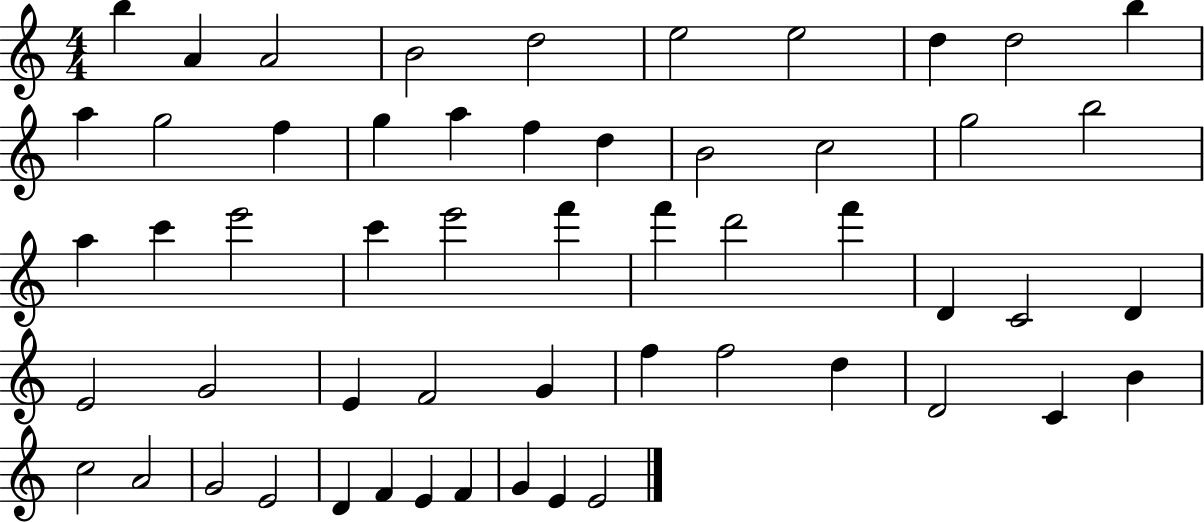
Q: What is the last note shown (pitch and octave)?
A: E4